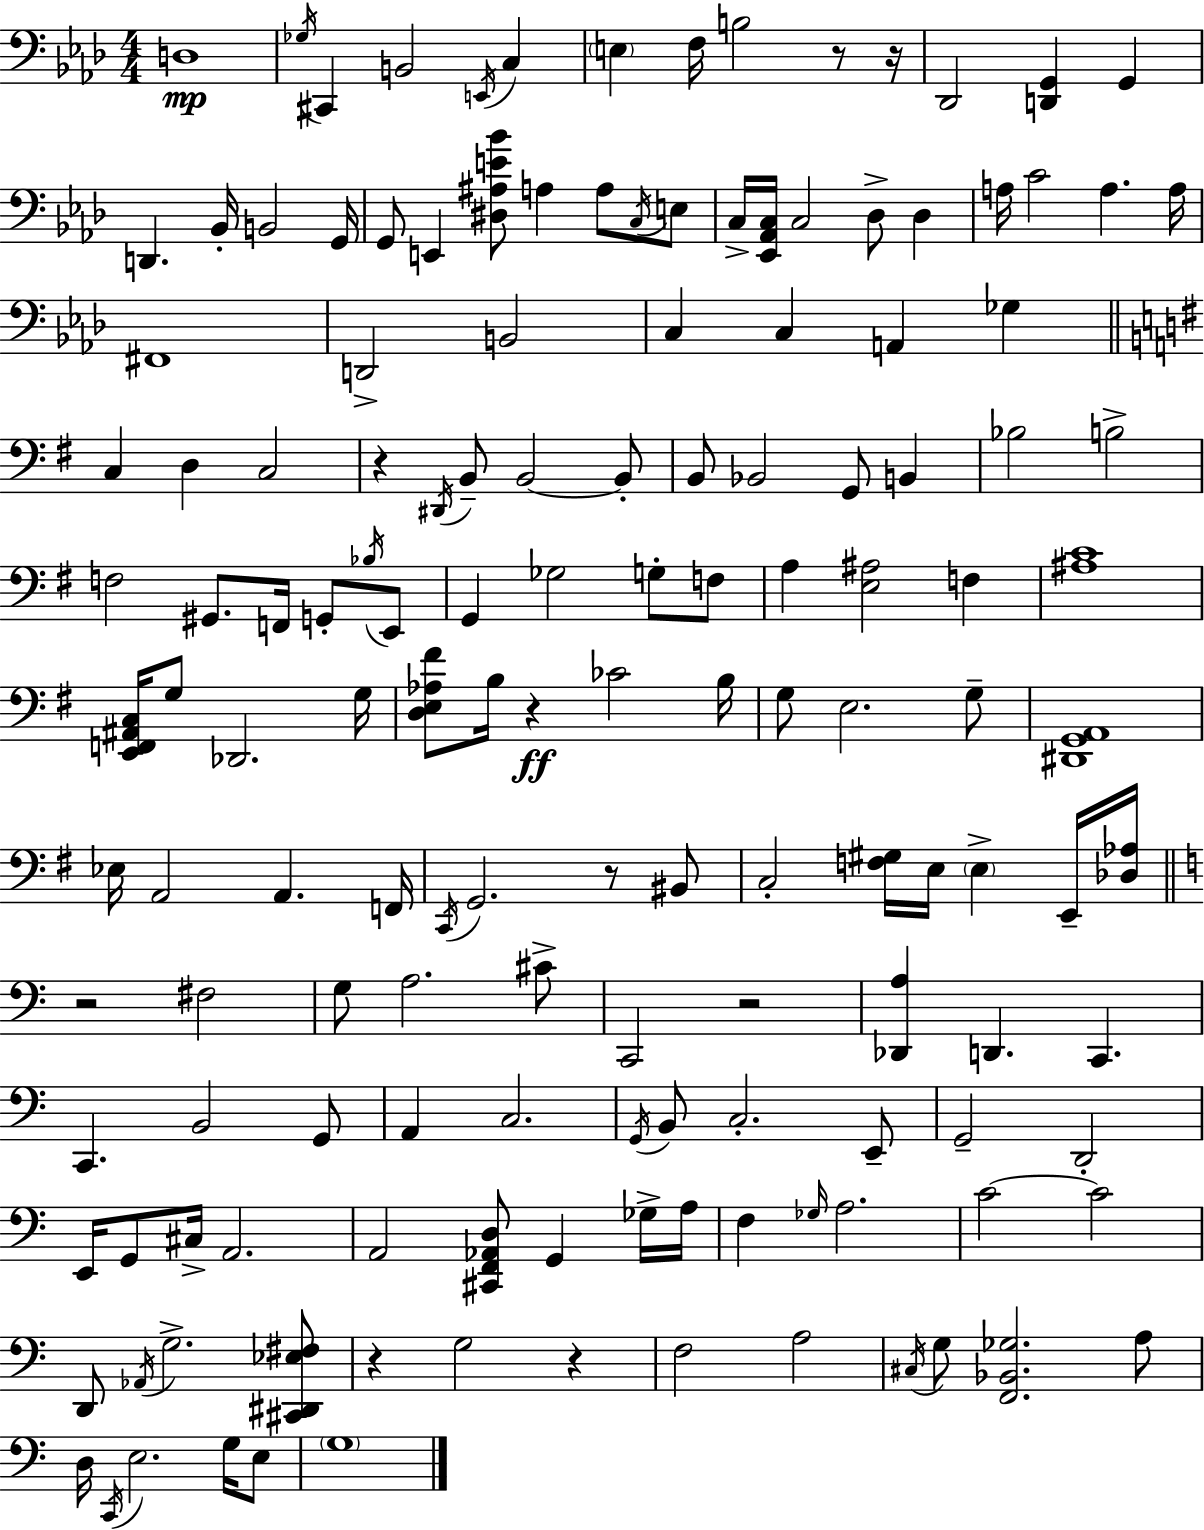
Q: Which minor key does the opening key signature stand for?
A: F minor